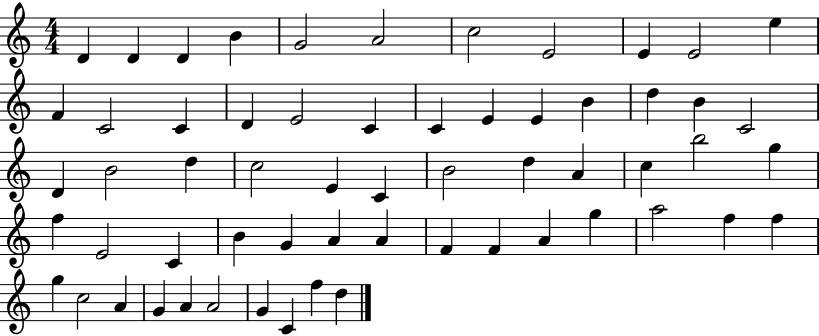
X:1
T:
M:4/4
L:1/8
K:C
D2 D2 D2 B2 | G4 A4 | c4 E4 | E2 E4 e2 |
F2 C4 C2 | D2 E4 C2 | C2 E2 E2 B2 | d2 B2 C4 |
D2 B4 d2 | c4 E2 C2 | B4 d2 A2 | c2 b4 g2 |
f2 E4 C2 | B2 G2 A2 A2 | F2 F2 A2 g2 | a4 f2 f2 |
g2 c4 A2 | G2 A2 A4 | G2 C2 f2 d2 |]